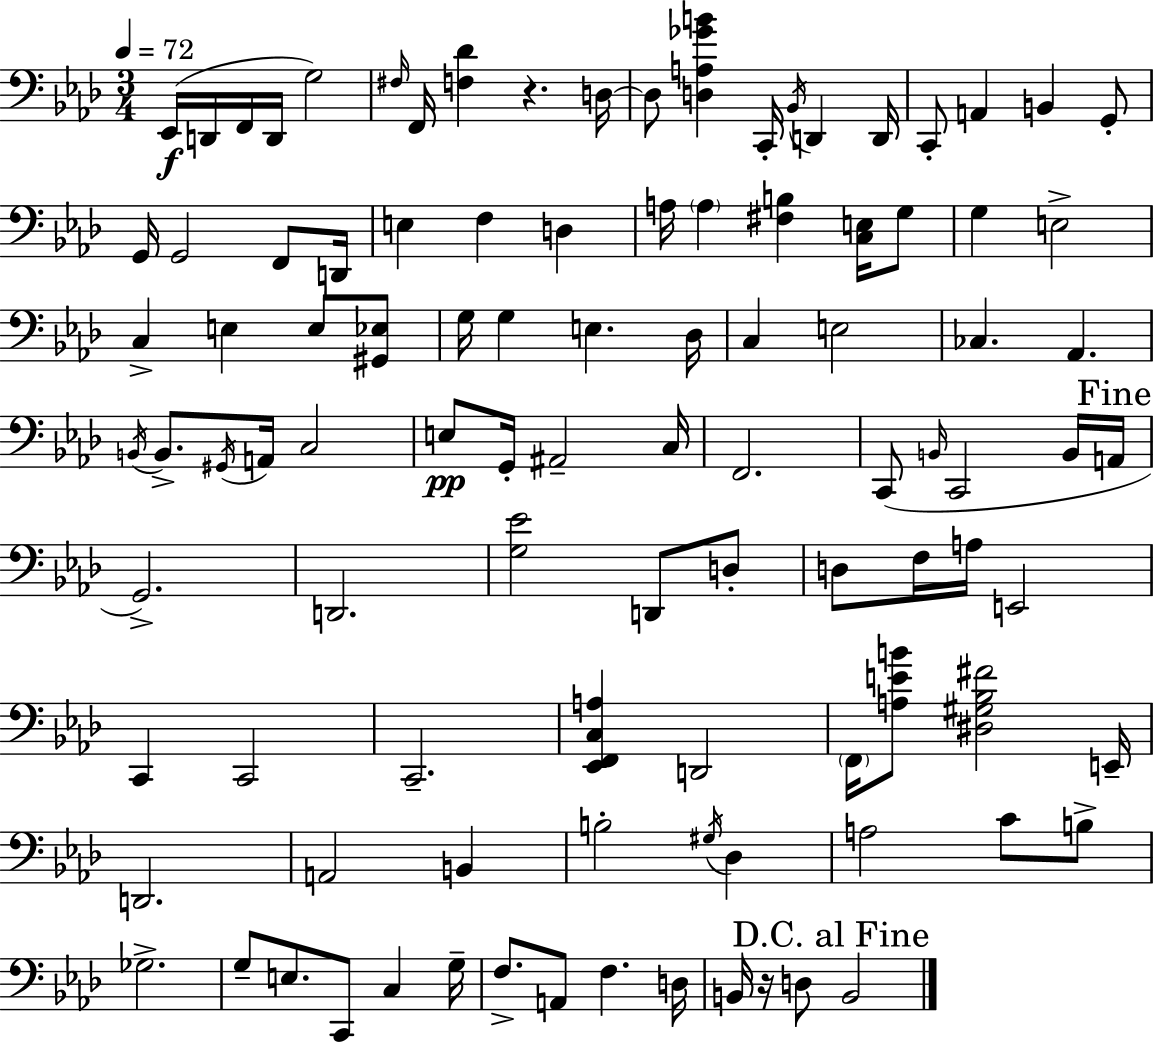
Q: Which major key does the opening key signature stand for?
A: Ab major